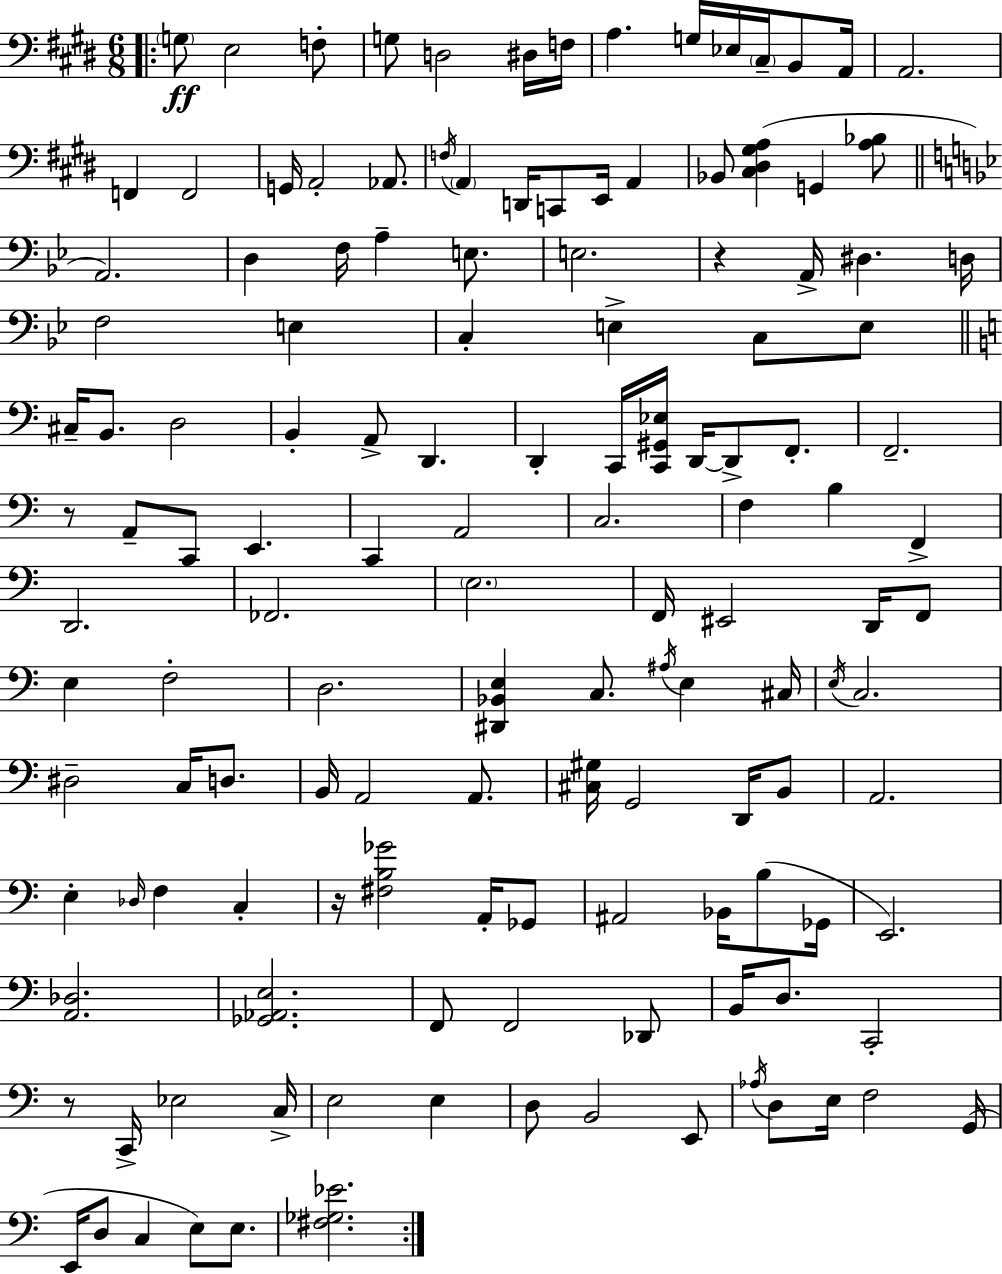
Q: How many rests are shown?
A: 4